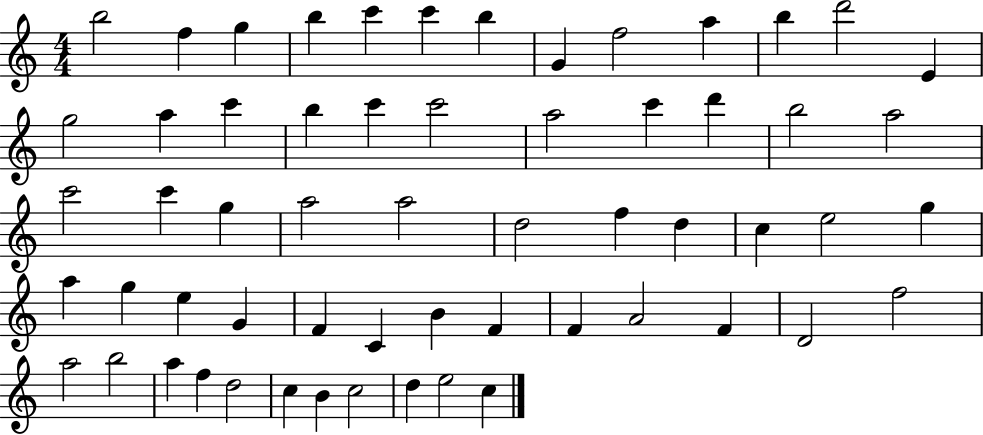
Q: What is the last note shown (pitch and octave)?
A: C5